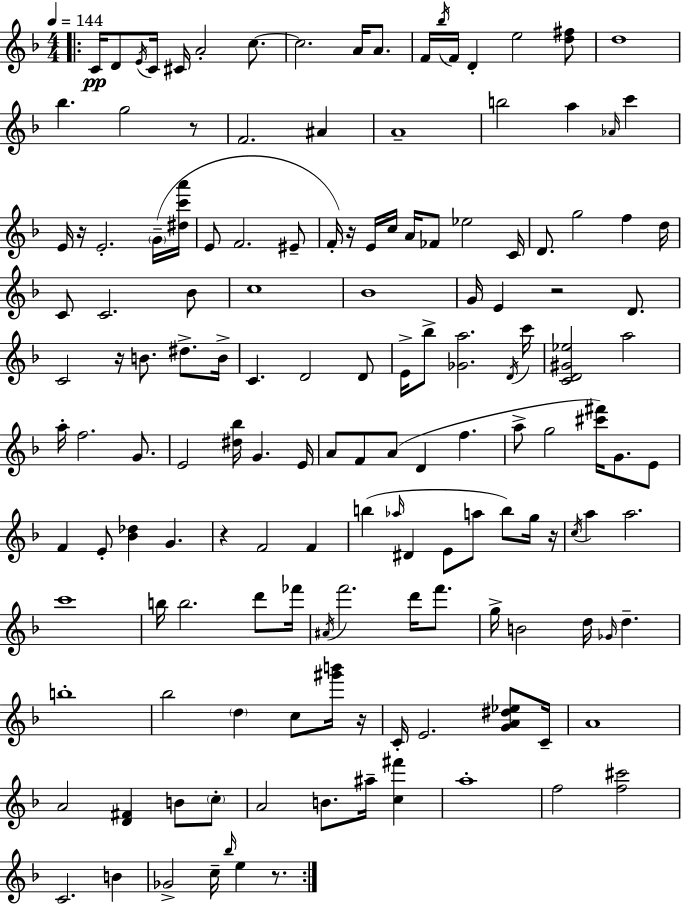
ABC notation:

X:1
T:
M:4/4
L:1/8
Q:1/4=144
K:F
|: !pp!C/2 D {/E/2} C/2 ^C/2 .A4 =c3/2- | c6 A/2 A3/2 | F/2 {/b/2} F/2 .D2 e4 [d^f] | d8 |
b3 g4 z | F6 ^A2 | !tenuto!A8 | =b4 a2 {_A/2} c'2 |
E/2 z/2 .E6 (!tenuto!G/2 [^dc'a']/2 | E F6 !tenuto!^E | .F/2) z/2 E/2 c/2 A/2 _F _e4 C/2 | D3/2 g4 f2 d/2 |
C C6 B | c8 | B8 | G/2 E2 z4 D3/2 |
C4 z/2 =B3/2 !accent!^d3/2 !accent!=B/2 | C3 D4 D | !accent!E/2 !accent!b [_Ga]6 {/D/2} c'/2 | [CD^G_e]4 a4 |
.a/2 f6 G3/2 | E4 [^db]/2 G3 E/2 | A F (A D2 f3 | !accent!a g4 [^c'^f']/2) G3/2 E |
F2 .E [B_d]2 G3 | z2 F4 F2 | (=b2 {_a/2} ^D2 E =a =b) g/2 z/2 | {/c/2} a2 a6 |
c'8 | =b/2 =b6 d' _f'/2 | {/^A/2} f'6 d'/2 f'3/2 | !accent!g/2 =B4 d/2 {_G/2} !tenuto!d3 |
.=b8 | b4 d2 c [^g'=b']/2 z/2 | .C/2 E6 [GA^d_e] !tenuto!C/2 | A8 |
A4 [D^F]2 =B .c | A4 =B3/2 !tenuto!^a/2 [c^f']2 | .a8 | f4 [f^c']4 |
C6 =B2 | !accent!_G4 !tenuto!c/2 {b/2} e2 z3/2 :|